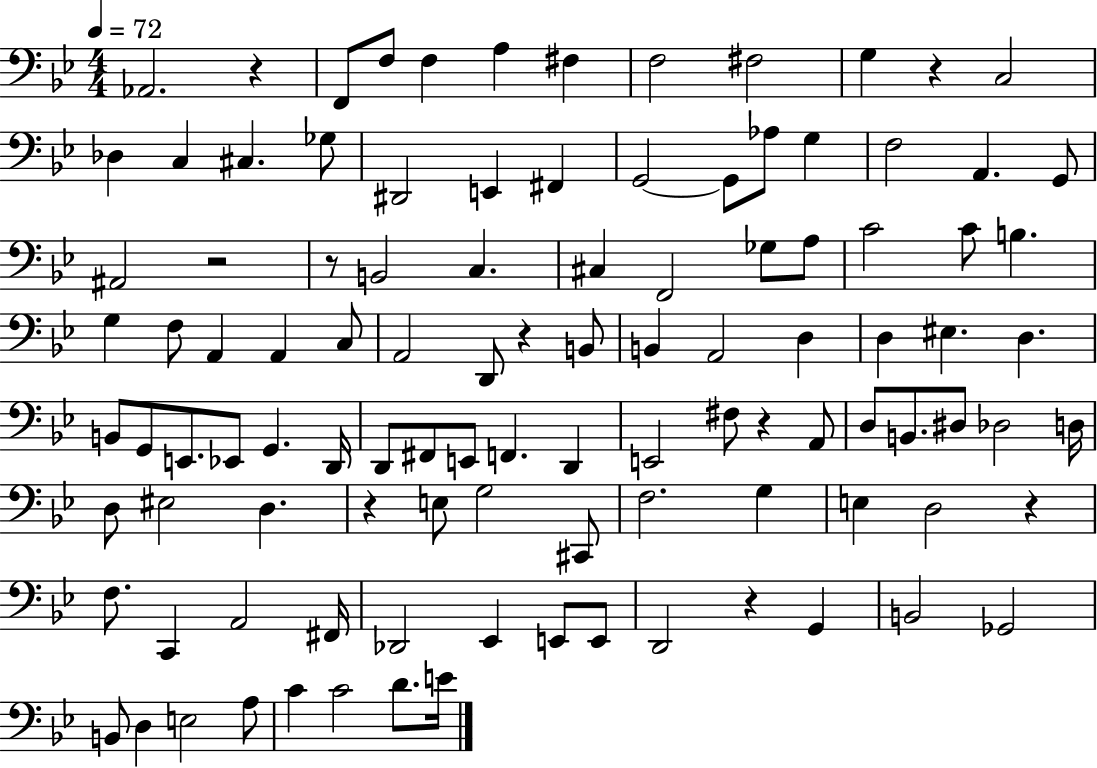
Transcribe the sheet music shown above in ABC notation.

X:1
T:
M:4/4
L:1/8
Q:1/4=72
K:Bb clef=bass
_A,,6 z2 | F,, F, F,2 A,2 ^F,2 | F,4 ^F,4 | G,2 z2 C,4 |
_D,2 C,2 ^C,3 _G, | ^D,,4 =E,,2 ^F,,2 | G,,4- G,, _A, G,2 | F,4 A,,3 G,, |
^A,,4 z4 | z =B,,4 C,3 | ^C,2 F,,4 _G, A, | C4 C =B,3 |
G,2 F, A,,2 A,,2 C, | A,,4 D,, z2 =B,, | =B,,2 A,,4 D,2 | D,2 ^E,3 D,3 |
=B,, G,, =E,,3/2 _E,, G,,3 D,,/2 | D,, ^F,, =E,, =F,,3 D,,2 | =E,,4 ^F, z2 A,, | D, =B,,3/2 ^D, _D,4 =D,/2 |
D, ^E,4 D,3 | z2 =E, G,4 ^C,, | F,6 G,2 | =E,2 D,4 z2 |
F,3/2 C,,2 A,,4 ^F,,/2 | _D,,4 E,,2 =E,, =E,, | D,,4 z2 G,,2 | =B,,4 _G,,4 |
=B,, D,2 =E,4 A, | C2 C4 D3/2 =E/2 |]